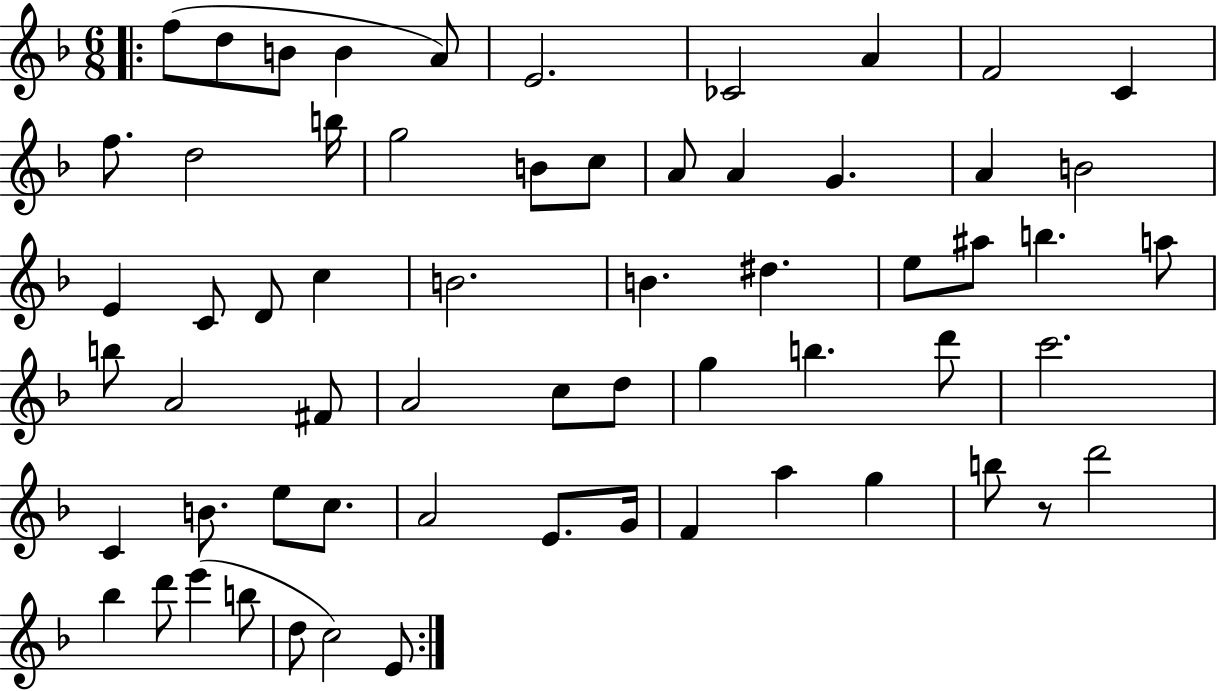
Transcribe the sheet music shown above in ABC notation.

X:1
T:
M:6/8
L:1/8
K:F
|: (f d =B =B2 A) | E6 | _C4 A2 | F4 C2 |
f3/2 d4 =b/2 | g4 =B c | A A2 G3 | A2 =B4 |
E2 C D c2 | =B6 | =B3 ^d3 | e ^a =b3 =a |
=b A4 ^F | A4 c d | g2 =b3 d' | c'6 |
C2 =B3/2 e c3/2 | A4 E3/2 G/2 | F2 a2 g2 | =b z d'4 |
b2 d' (e'2 =b | d c4) E :|